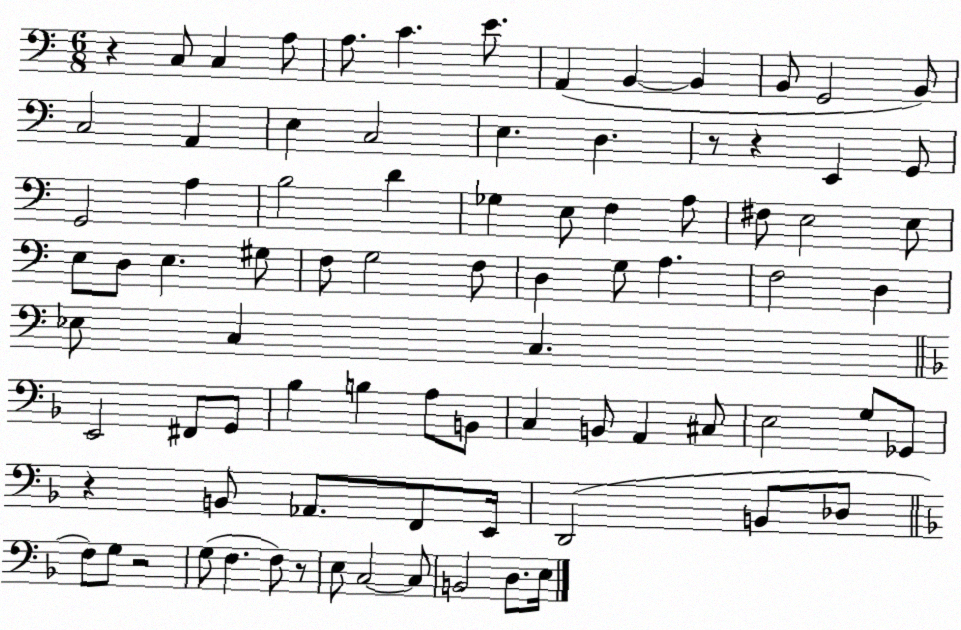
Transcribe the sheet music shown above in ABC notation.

X:1
T:
M:6/8
L:1/8
K:C clef=bass
z2 C, C,2 A, | A,3/2 C3 E3/2 | (A,,2 B,,2- B,,2 | B,, G,,4 B,,) |
C,4 A,,2 | E,2 C,4 | E,3 D,3 | z z2 E,,2 G,, |
G,,4 A,2 | B,4 D2 | _G,2 E, F,2 A, | ^F, E,4 E, |
E, D, E,3 ^G, | F, G,4 F, | D,2 G, A,3 | F,4 D,2 |
_E, C,2 C,3 ||
K:F clef=bass
E,,4 ^F,, G,, | B,2 =B,2 A, =B,, | C,2 =B,, A,,2 ^C, | E,4 G, _G,, |
z2 =B,, _A,,3/2 F,, E,,/2 | (D,,4 =B,, _D, ||
K:F clef=bass
F,) G, z4 | (G, F,3 F,) z | E, C,4- C, | =B,,4 D,3/2 E,/2 |]